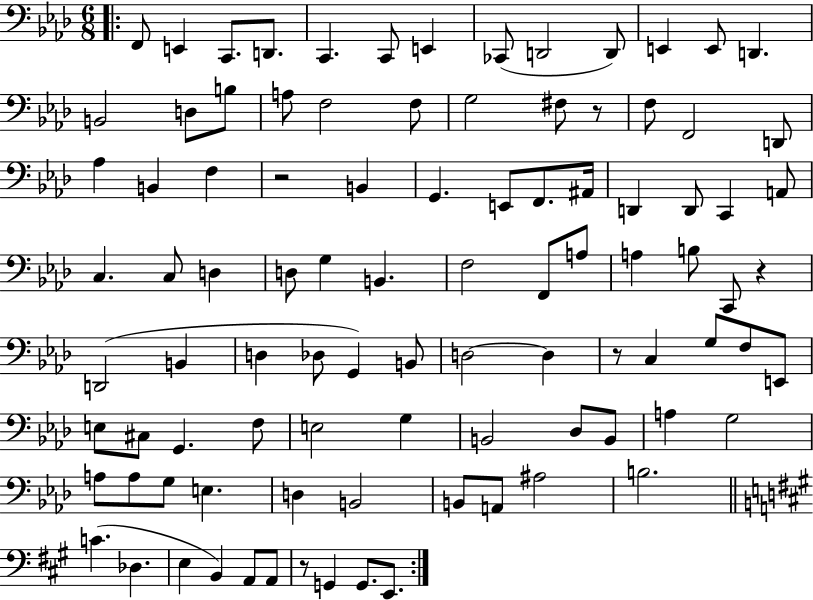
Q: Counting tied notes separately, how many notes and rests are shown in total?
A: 95